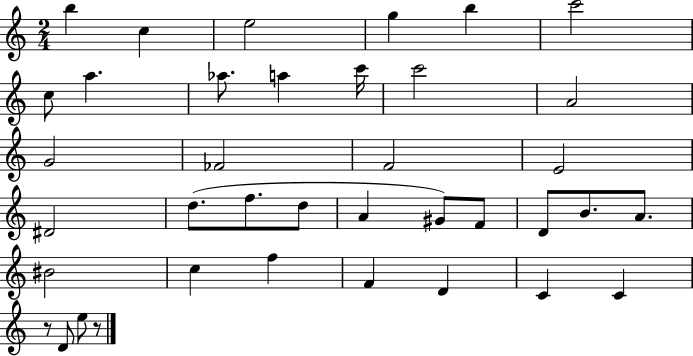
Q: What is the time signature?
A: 2/4